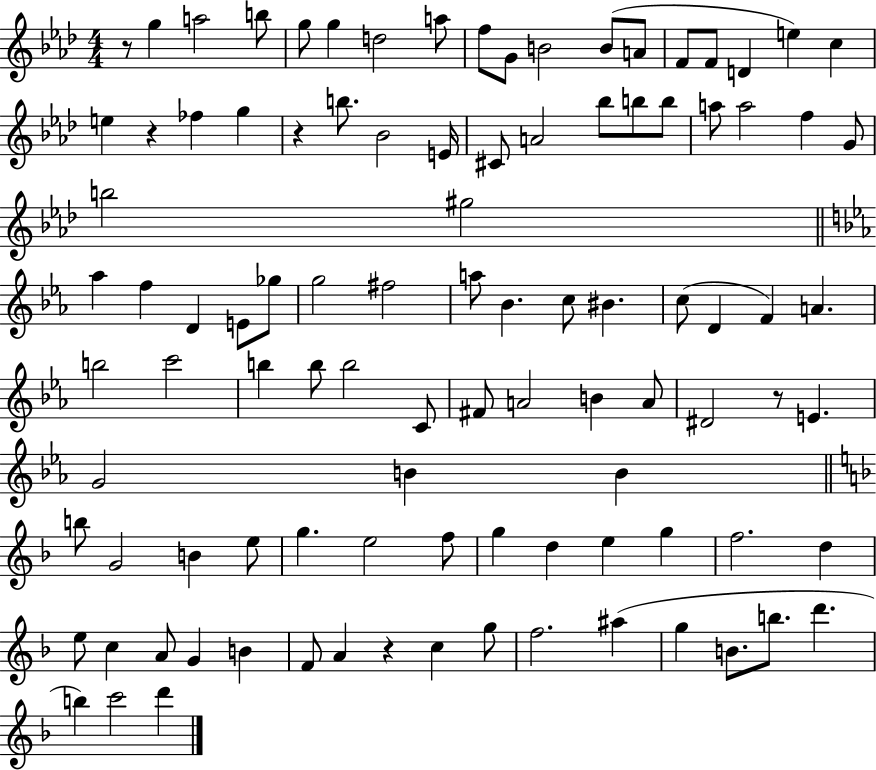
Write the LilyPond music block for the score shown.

{
  \clef treble
  \numericTimeSignature
  \time 4/4
  \key aes \major
  r8 g''4 a''2 b''8 | g''8 g''4 d''2 a''8 | f''8 g'8 b'2 b'8( a'8 | f'8 f'8 d'4 e''4) c''4 | \break e''4 r4 fes''4 g''4 | r4 b''8. bes'2 e'16 | cis'8 a'2 bes''8 b''8 b''8 | a''8 a''2 f''4 g'8 | \break b''2 gis''2 | \bar "||" \break \key ees \major aes''4 f''4 d'4 e'8 ges''8 | g''2 fis''2 | a''8 bes'4. c''8 bis'4. | c''8( d'4 f'4) a'4. | \break b''2 c'''2 | b''4 b''8 b''2 c'8 | fis'8 a'2 b'4 a'8 | dis'2 r8 e'4. | \break g'2 b'4 b'4 | \bar "||" \break \key d \minor b''8 g'2 b'4 e''8 | g''4. e''2 f''8 | g''4 d''4 e''4 g''4 | f''2. d''4 | \break e''8 c''4 a'8 g'4 b'4 | f'8 a'4 r4 c''4 g''8 | f''2. ais''4( | g''4 b'8. b''8. d'''4. | \break b''4) c'''2 d'''4 | \bar "|."
}